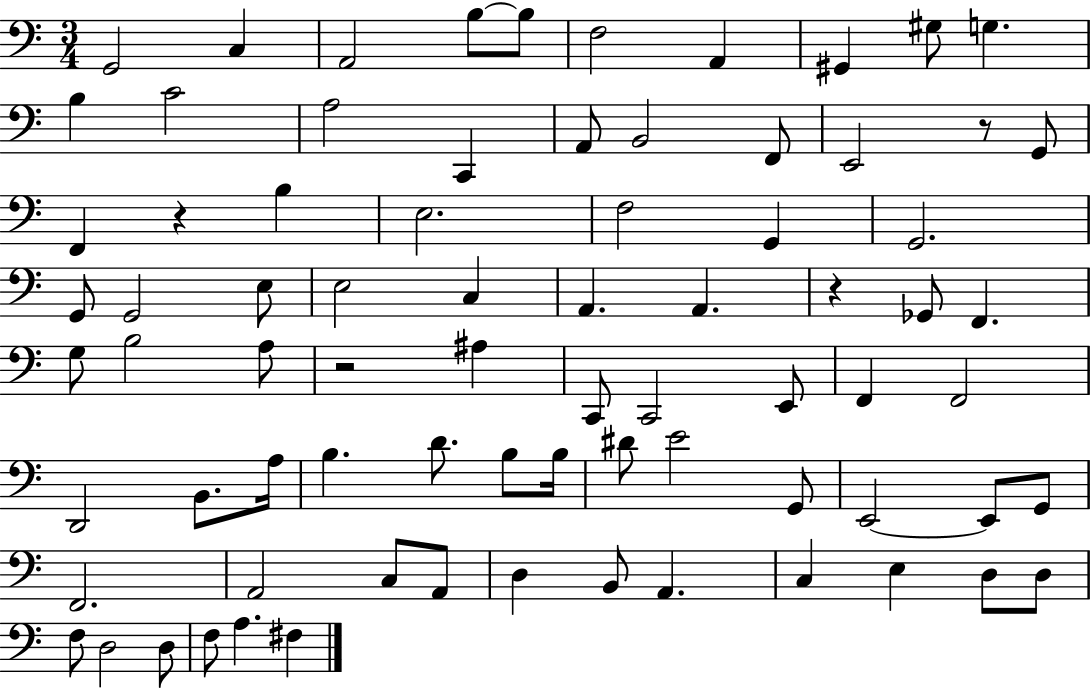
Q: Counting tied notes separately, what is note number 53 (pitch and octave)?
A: G2